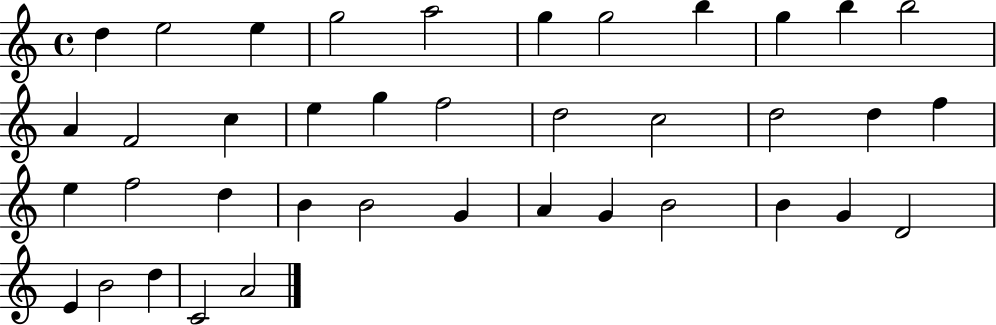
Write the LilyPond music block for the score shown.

{
  \clef treble
  \time 4/4
  \defaultTimeSignature
  \key c \major
  d''4 e''2 e''4 | g''2 a''2 | g''4 g''2 b''4 | g''4 b''4 b''2 | \break a'4 f'2 c''4 | e''4 g''4 f''2 | d''2 c''2 | d''2 d''4 f''4 | \break e''4 f''2 d''4 | b'4 b'2 g'4 | a'4 g'4 b'2 | b'4 g'4 d'2 | \break e'4 b'2 d''4 | c'2 a'2 | \bar "|."
}